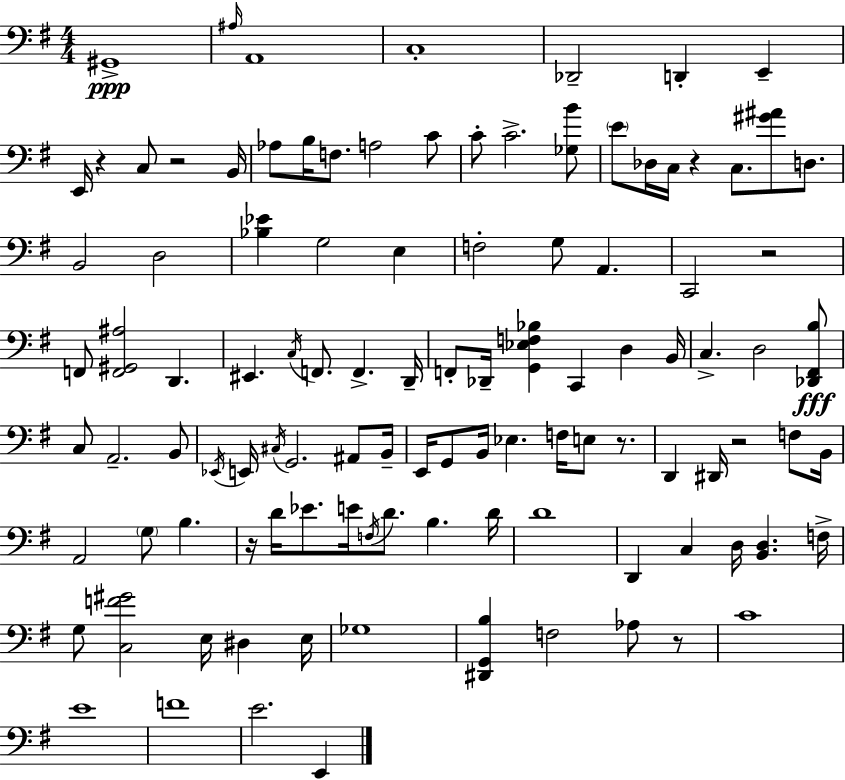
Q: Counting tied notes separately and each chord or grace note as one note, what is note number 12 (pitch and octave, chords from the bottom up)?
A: B3